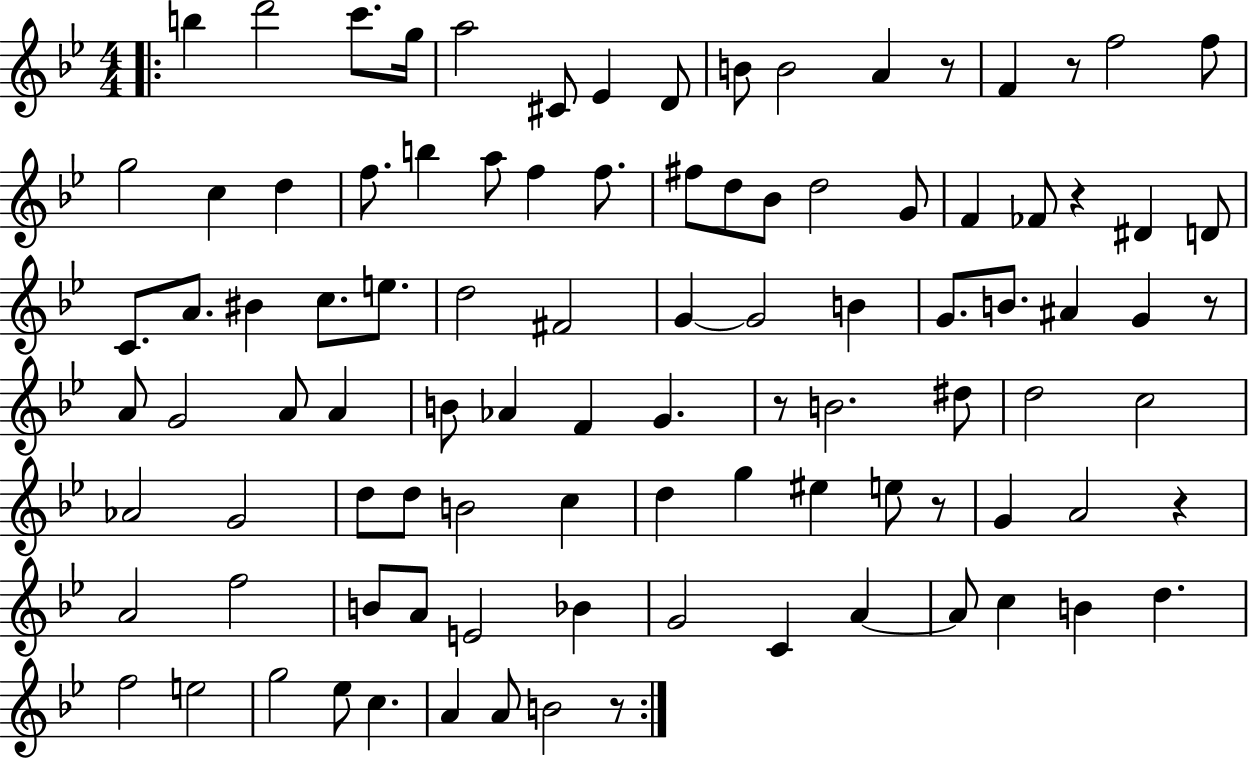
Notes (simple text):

B5/q D6/h C6/e. G5/s A5/h C#4/e Eb4/q D4/e B4/e B4/h A4/q R/e F4/q R/e F5/h F5/e G5/h C5/q D5/q F5/e. B5/q A5/e F5/q F5/e. F#5/e D5/e Bb4/e D5/h G4/e F4/q Fb4/e R/q D#4/q D4/e C4/e. A4/e. B#4/q C5/e. E5/e. D5/h F#4/h G4/q G4/h B4/q G4/e. B4/e. A#4/q G4/q R/e A4/e G4/h A4/e A4/q B4/e Ab4/q F4/q G4/q. R/e B4/h. D#5/e D5/h C5/h Ab4/h G4/h D5/e D5/e B4/h C5/q D5/q G5/q E#5/q E5/e R/e G4/q A4/h R/q A4/h F5/h B4/e A4/e E4/h Bb4/q G4/h C4/q A4/q A4/e C5/q B4/q D5/q. F5/h E5/h G5/h Eb5/e C5/q. A4/q A4/e B4/h R/e